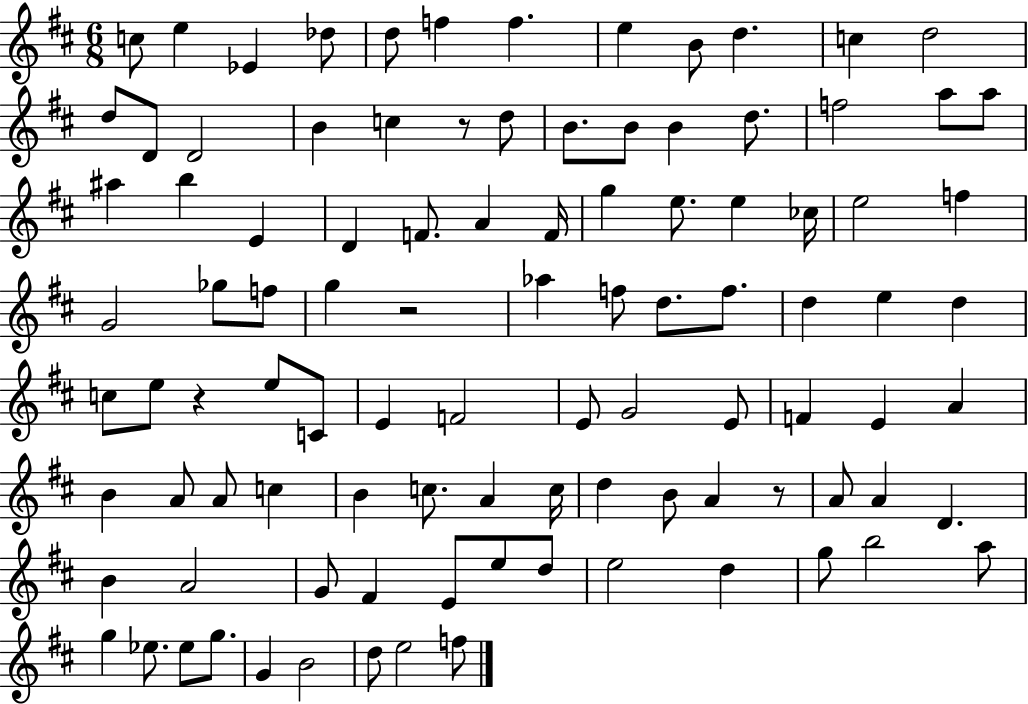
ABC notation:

X:1
T:
M:6/8
L:1/8
K:D
=c e2 _E2 _d | d =f2 =f3 | e2 B d3 | =c2 d4 |
d D D4 | B2 =c2 z d | B3/2 B B2 d3/2 | =f4 a a |
^a2 b2 E2 | D2 =F3/2 A2 =F/2 | g2 e3/2 e2 _c/2 | e4 =f2 |
G4 _g =f | g2 z4 | _a2 =f d3/2 =f3/2 | d2 e2 d2 |
=c e z2 e =C | E2 =F4 | E G4 E | =F2 E2 A2 |
B2 A A =c2 | B2 =c3/2 A2 =c/2 | d2 B A2 z | A A2 D3 |
B2 A4 | G F2 E e d | e4 d2 | g b4 a |
g2 _e3/2 _e g3/2 | G2 B4 | d e4 =f |]